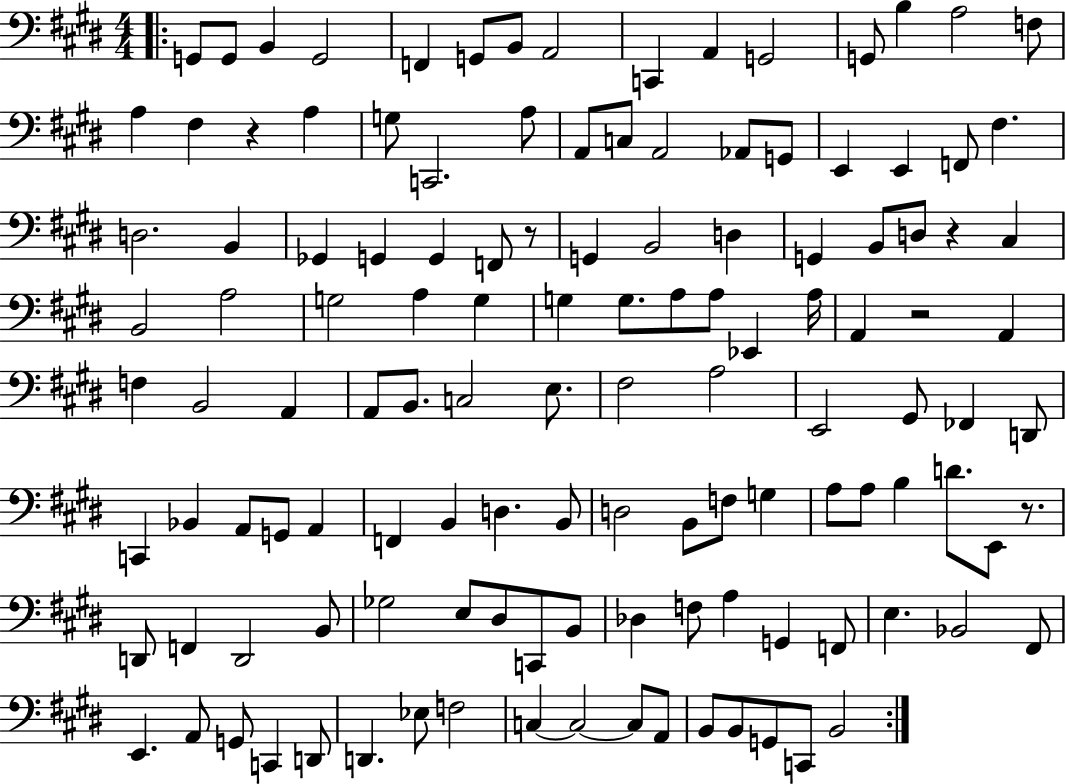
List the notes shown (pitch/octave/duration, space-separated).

G2/e G2/e B2/q G2/h F2/q G2/e B2/e A2/h C2/q A2/q G2/h G2/e B3/q A3/h F3/e A3/q F#3/q R/q A3/q G3/e C2/h. A3/e A2/e C3/e A2/h Ab2/e G2/e E2/q E2/q F2/e F#3/q. D3/h. B2/q Gb2/q G2/q G2/q F2/e R/e G2/q B2/h D3/q G2/q B2/e D3/e R/q C#3/q B2/h A3/h G3/h A3/q G3/q G3/q G3/e. A3/e A3/e Eb2/q A3/s A2/q R/h A2/q F3/q B2/h A2/q A2/e B2/e. C3/h E3/e. F#3/h A3/h E2/h G#2/e Fb2/q D2/e C2/q Bb2/q A2/e G2/e A2/q F2/q B2/q D3/q. B2/e D3/h B2/e F3/e G3/q A3/e A3/e B3/q D4/e. E2/e R/e. D2/e F2/q D2/h B2/e Gb3/h E3/e D#3/e C2/e B2/e Db3/q F3/e A3/q G2/q F2/e E3/q. Bb2/h F#2/e E2/q. A2/e G2/e C2/q D2/e D2/q. Eb3/e F3/h C3/q C3/h C3/e A2/e B2/e B2/e G2/e C2/e B2/h